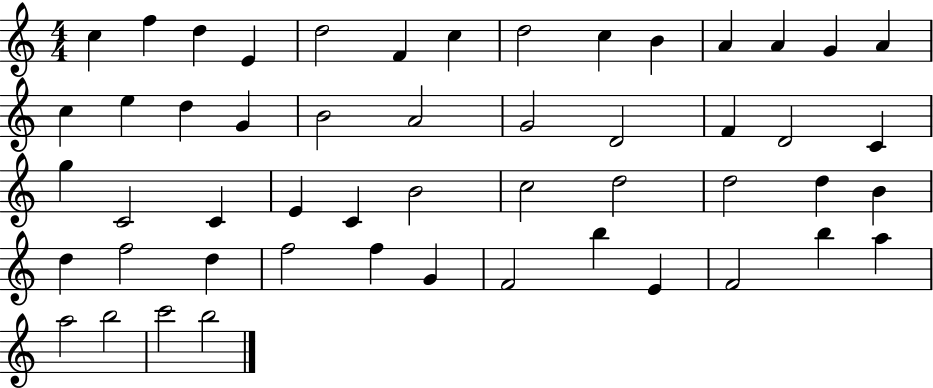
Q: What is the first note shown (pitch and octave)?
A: C5